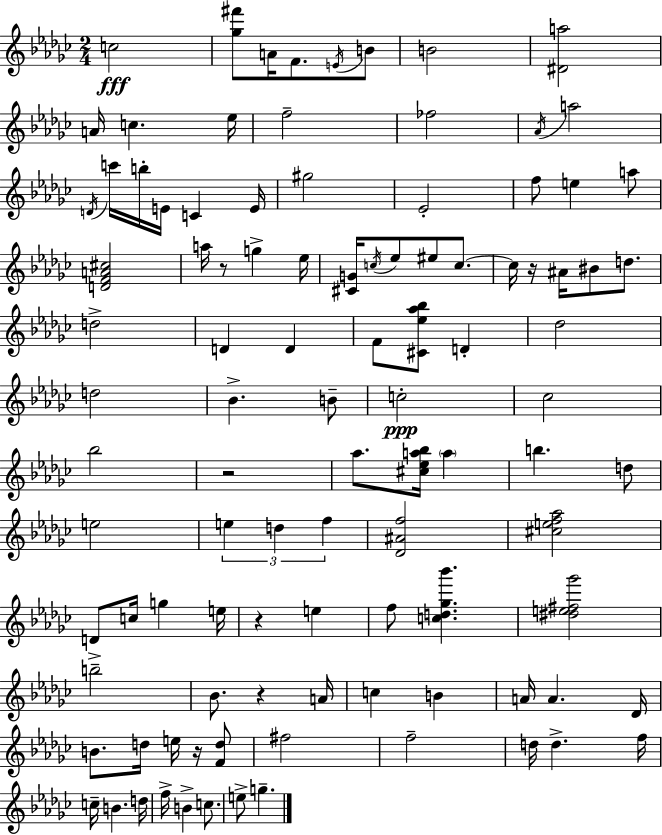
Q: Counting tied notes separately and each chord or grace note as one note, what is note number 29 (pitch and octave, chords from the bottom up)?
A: G5